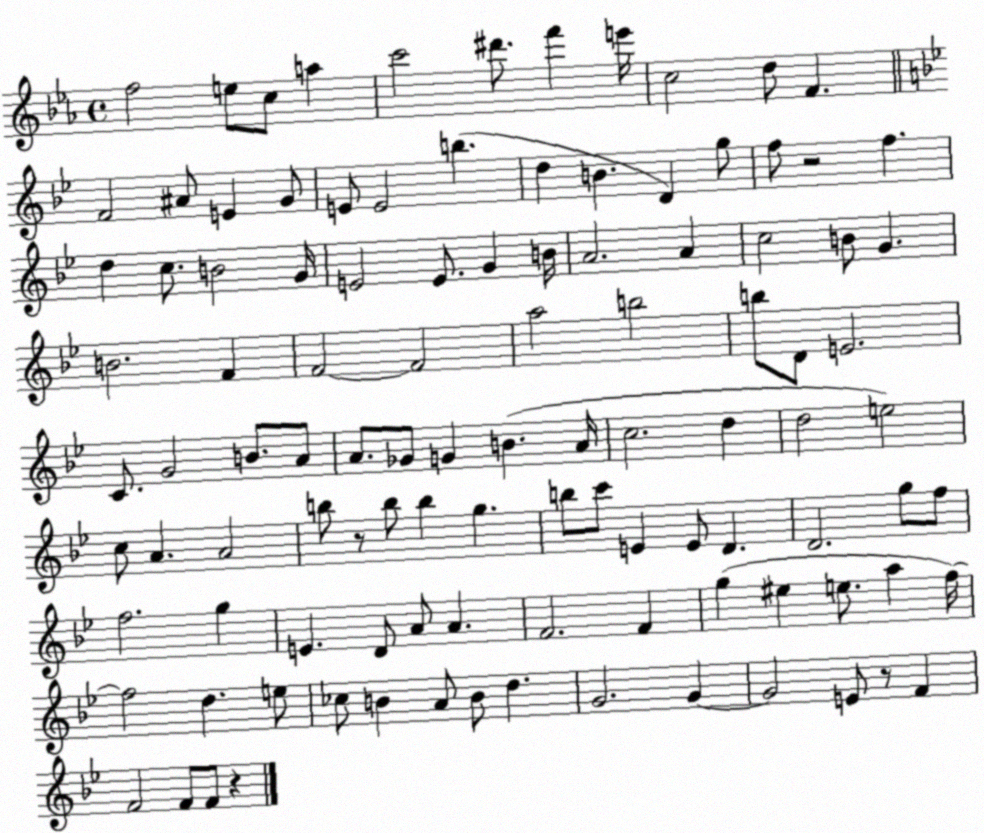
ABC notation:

X:1
T:
M:C
L:1/8
K:Eb
f4 =e c =a2 | c'4 ^d'3/2 f'2 =e'/2 | c4 d F3 ||
K:Bb
F4 ^A =E2 G | =E =E4 (=b3 | d2 =B3 D2) g | f z4 f3 |
d2 c3/2 =B4 G/2 | =E4 =E3/2 G2 =B/2 | A6 A2 | c4 =B G3 |
=B6 F2 | F4- F4 | a4 =b4 | =b D =E6 |
C3/2 G4 =B3/2 A | A3/2 _G =G2 (=B3 A/2 | c6 d2 | d4 =e4) |
c A3 A4 | =b z =b =b2 g3 | =b c' =E2 =E D3 | D6 g f |
f6 g2 | =E3 D A A3 | F6 F2 | (g2 ^e2 =e3/2 a2 f/2-) |
f4 d3 =e | _c =B2 A =B d3 | G6 G2- | G4 =E z F2 |
F4 F F z2 |]